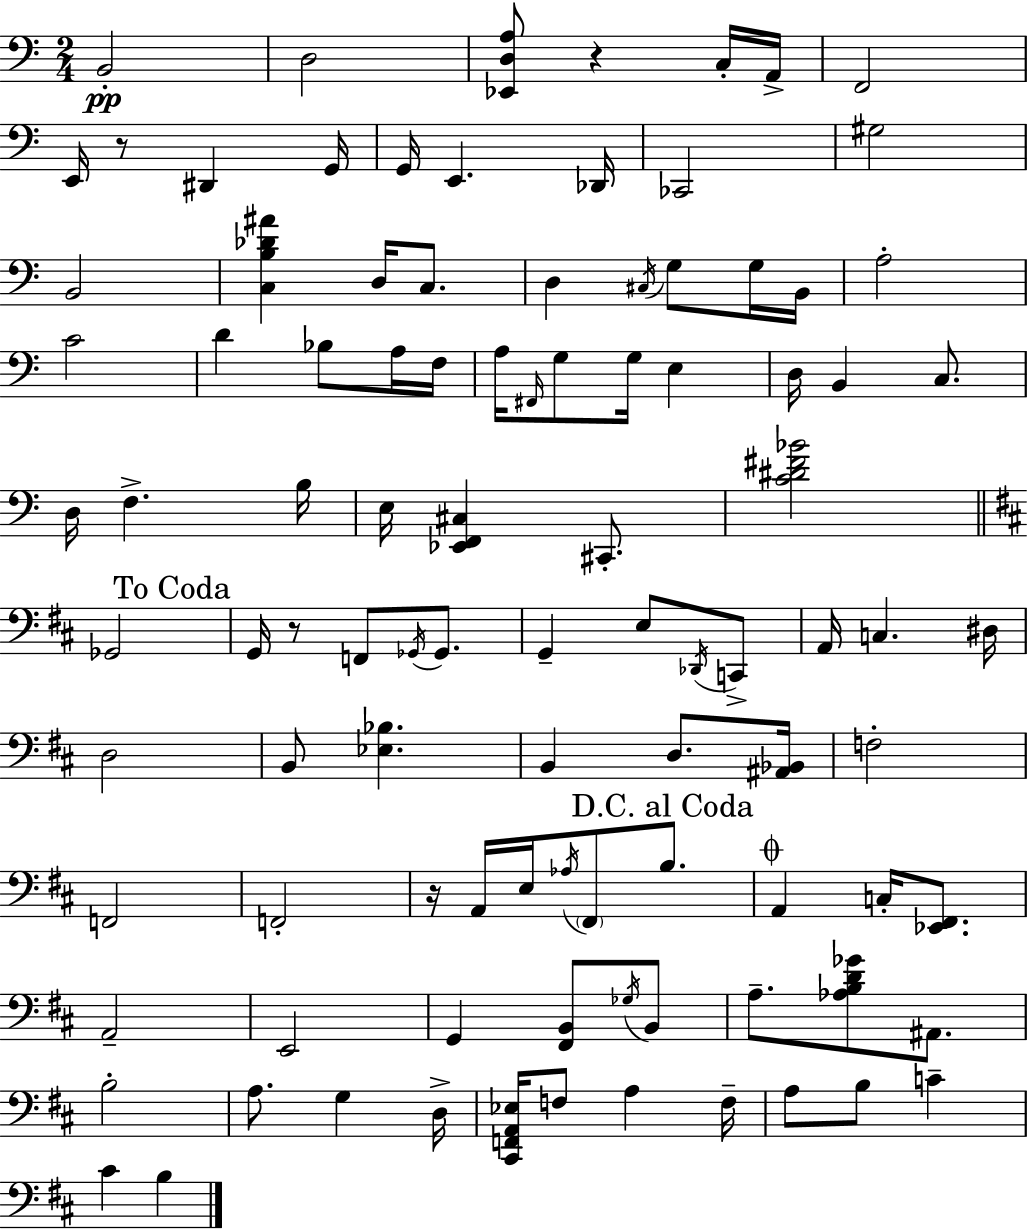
{
  \clef bass
  \numericTimeSignature
  \time 2/4
  \key a \minor
  b,2-.\pp | d2 | <ees, d a>8 r4 c16-. a,16-> | f,2 | \break e,16 r8 dis,4 g,16 | g,16 e,4. des,16 | ces,2 | gis2 | \break b,2 | <c b des' ais'>4 d16 c8. | d4 \acciaccatura { cis16 } g8 g16 b,16 | a2-. | \break c'2 | d'4 bes8 a16 f16 | a16 \grace { fis,16 } g8 g16 e4 | d16 b,4 c8. | \break d16 f4.-> b16 | e16 <ees, f, cis>4 cis,8.-. | <c' dis' fis' bes'>2 | \bar "||" \break \key d \major ges,2 | \once \override Score.RehearsalMark.break-visibility = #begin-of-line-invisible \once \override Score.RehearsalMark.self-alignment-X = #RIGHT \mark "To Coda" g,16 r8 f,8 \acciaccatura { ges,16 } ges,8. | g,4-- e8 \acciaccatura { des,16 } c,8-> | a,16 c4. dis16 | \break d2 | b,8 <ees bes>4. | b,4 d8. <ais, bes,>16 | f2-. | \break f,2 | f,2-. | r16 a,16 e16 \acciaccatura { aes16 } \parenthesize fis,8 b8. | \once \override Score.RehearsalMark.break-visibility = #begin-of-line-invisible \once \override Score.RehearsalMark.self-alignment-X = #RIGHT \mark "D.C. al Coda" <>^\markup { \musicglyph "scripts.coda" } a,4 c16-. <ees, fis,>8. | \break a,2-- | e,2 | g,4 <fis, b,>8 \acciaccatura { ges16 } b,8 | a8.-- <aes b d' ges'>8 ais,8. | \break b2-. | a8. g4 d16-> | <cis, f, a, ees>16 f8 a4 f16-- | a8 b8 c'4-- | \break cis'4 b4 | \bar "|."
}